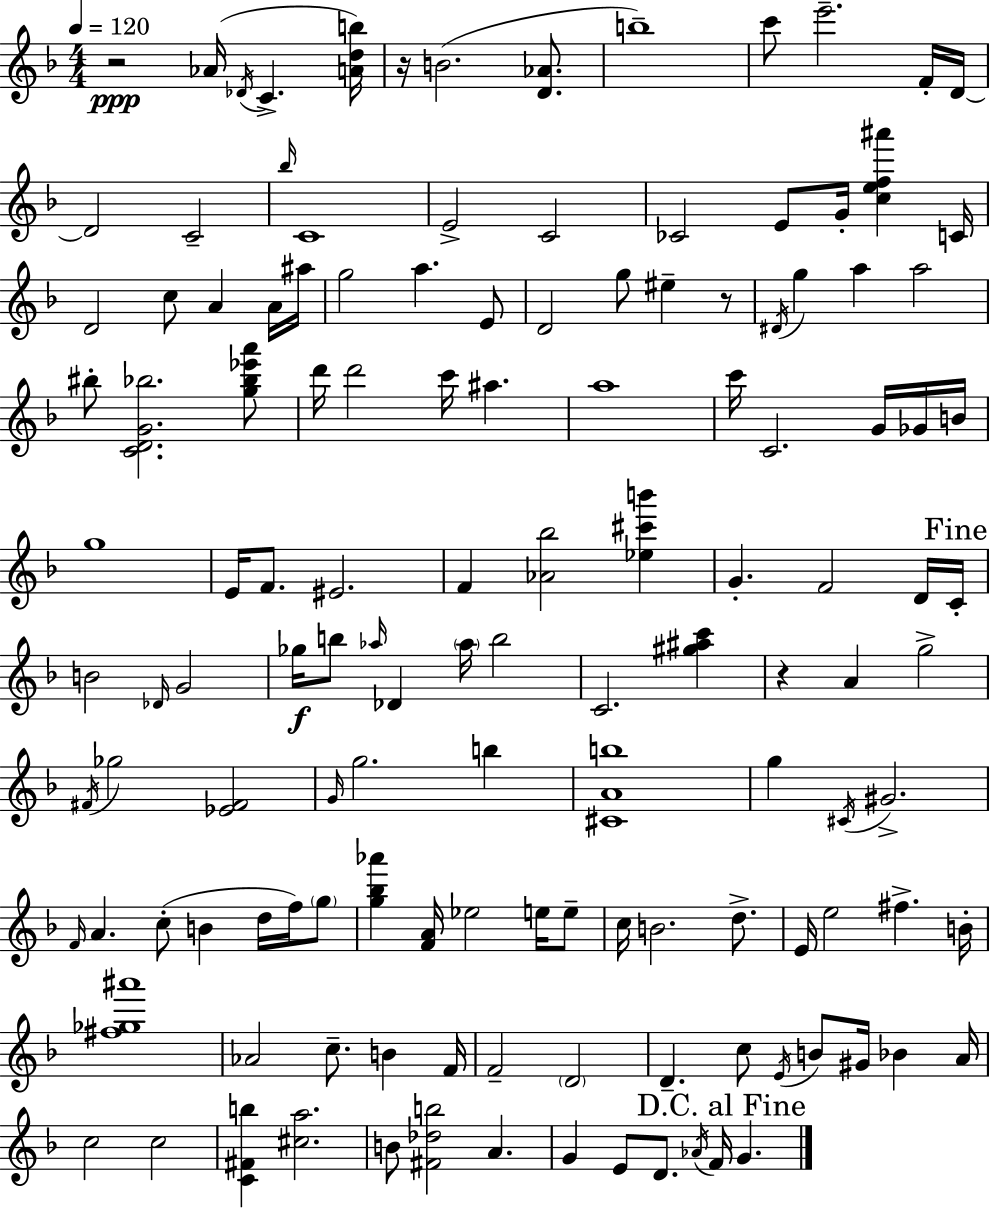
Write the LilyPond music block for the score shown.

{
  \clef treble
  \numericTimeSignature
  \time 4/4
  \key d \minor
  \tempo 4 = 120
  r2\ppp aes'16( \acciaccatura { des'16 } c'4.-> <a' d'' b''>16) | r16 b'2.( <d' aes'>8. | b''1--) | c'''8 e'''2.-- f'16-. d'16~ | \break d'2 c'2-- | \grace { bes''16 } c'1 | e'2-> c'2 | ces'2 e'8 g'16-. <c'' e'' f'' ais'''>4 c'16 | \break d'2 c''8 a'4 a'16 ais''16 | g''2 a''4. e'8 | d'2 g''8 eis''4-- r8 | \acciaccatura { dis'16 } g''4 a''4 a''2 | \break bis''8-. <c' d' g' bes''>2. <g'' bes'' ees''' a'''>8 | d'''16 d'''2 c'''16 ais''4. | a''1 | c'''16 c'2. g'16 ges'16 b'16 | \break g''1 | e'16 f'8. eis'2. | f'4 <aes' bes''>2 <ees'' cis''' b'''>4 | g'4.-. f'2 d'16 c'16-. | \break \once \override Score.RehearsalMark.break-visibility = #begin-of-line-invisible \once \override Score.RehearsalMark.self-alignment-X = #RIGHT \mark "Fine" b'2 \grace { des'16 } g'2 | ges''16\f b''8 \grace { aes''16 } des'4 \parenthesize aes''16 b''2 | c'2. <gis'' ais'' c'''>4 | r4 a'4 g''2-> | \break \acciaccatura { fis'16 } ges''2 <ees' fis'>2 | \grace { g'16 } g''2. b''4 | <cis' a' b''>1 | g''4 \acciaccatura { cis'16 } gis'2.-> | \break \grace { f'16 } a'4. c''8-.( b'4 d''16 f''16) \parenthesize g''8 | <g'' bes'' aes'''>4 <f' a'>16 ees''2 e''16 e''8-- | c''16 b'2. d''8.-> | e'16 e''2 fis''4.-> b'16-. | \break <fis'' ges'' ais'''>1 | aes'2 c''8.-- b'4 f'16 | f'2-- \parenthesize d'2 | d'4.-- c''8 \acciaccatura { e'16 } b'8 gis'16 bes'4 a'16 | \break c''2 c''2 | <c' fis' b''>4 <cis'' a''>2. | b'8 <fis' des'' b''>2 a'4. | g'4 e'8 d'8. \acciaccatura { aes'16 } f'16 g'4. | \break \once \override Score.RehearsalMark.break-visibility = #begin-of-line-invisible \once \override Score.RehearsalMark.self-alignment-X = #RIGHT \mark "D.C. al Fine" \bar "|."
}